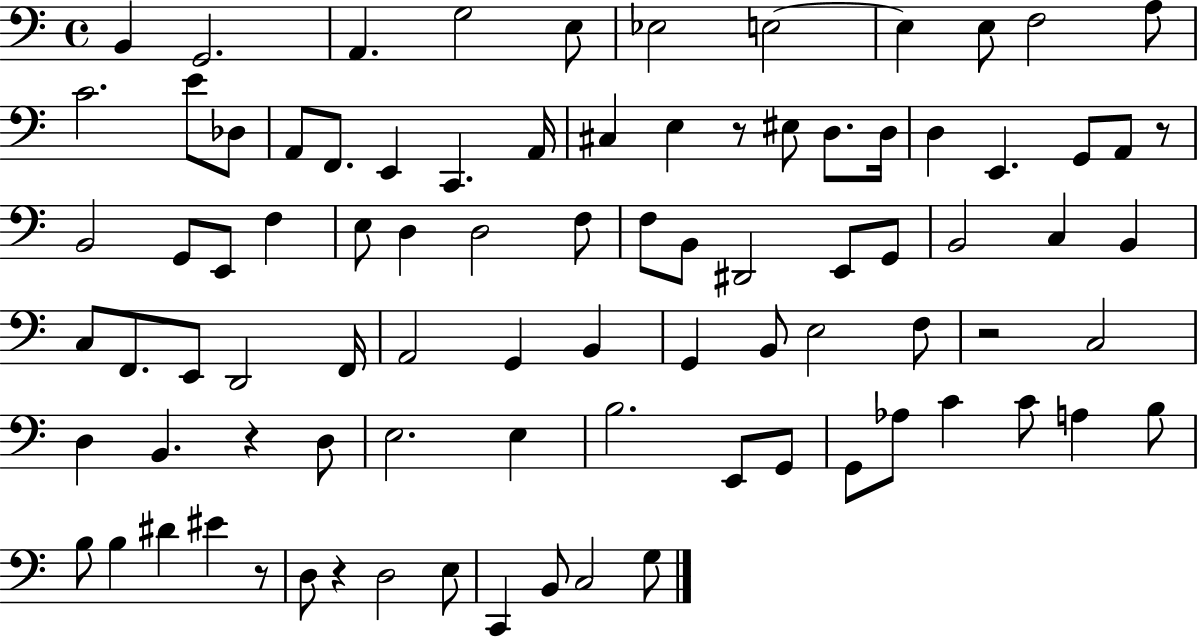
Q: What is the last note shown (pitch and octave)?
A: G3